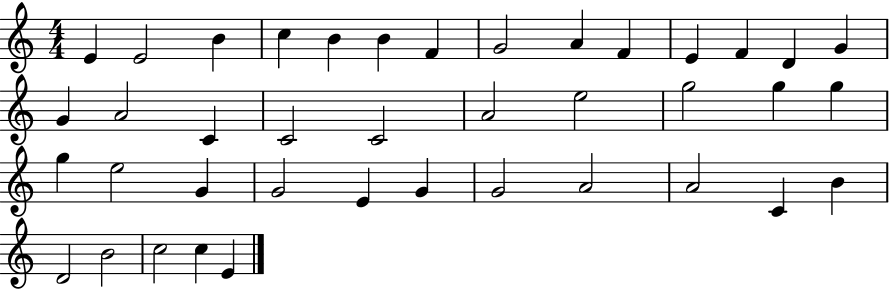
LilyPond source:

{
  \clef treble
  \numericTimeSignature
  \time 4/4
  \key c \major
  e'4 e'2 b'4 | c''4 b'4 b'4 f'4 | g'2 a'4 f'4 | e'4 f'4 d'4 g'4 | \break g'4 a'2 c'4 | c'2 c'2 | a'2 e''2 | g''2 g''4 g''4 | \break g''4 e''2 g'4 | g'2 e'4 g'4 | g'2 a'2 | a'2 c'4 b'4 | \break d'2 b'2 | c''2 c''4 e'4 | \bar "|."
}